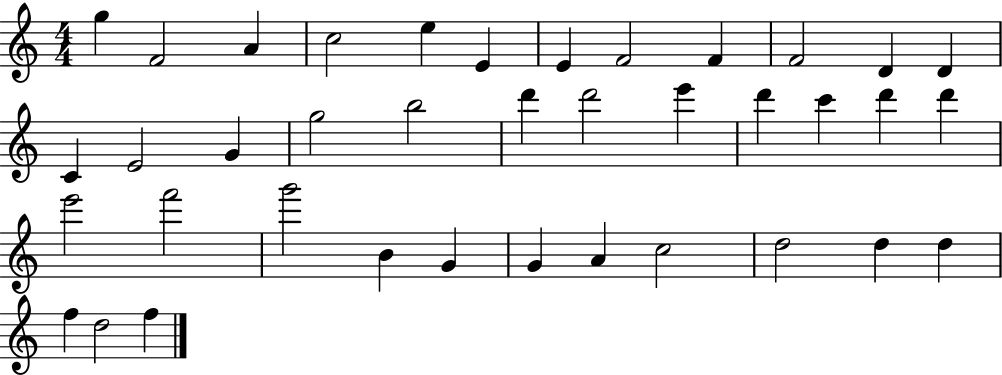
X:1
T:
M:4/4
L:1/8
K:C
g2 F4 A2 | c4 e2 E2 | E2 F4 F2 | F4 D2 D2 |
C2 E4 G2 | g4 b4 | d'2 d'4 e'2 | d'2 c'2 d'2 d'2 |
e'4 f'4 | g'4 B2 G2 | G2 A2 c4 | d4 d2 d2 |
f2 d4 f2 |]